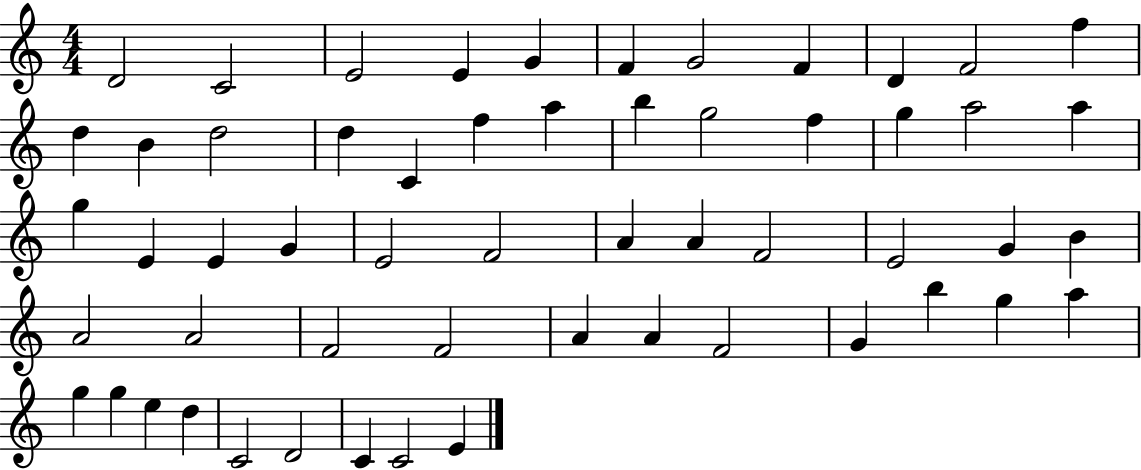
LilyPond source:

{
  \clef treble
  \numericTimeSignature
  \time 4/4
  \key c \major
  d'2 c'2 | e'2 e'4 g'4 | f'4 g'2 f'4 | d'4 f'2 f''4 | \break d''4 b'4 d''2 | d''4 c'4 f''4 a''4 | b''4 g''2 f''4 | g''4 a''2 a''4 | \break g''4 e'4 e'4 g'4 | e'2 f'2 | a'4 a'4 f'2 | e'2 g'4 b'4 | \break a'2 a'2 | f'2 f'2 | a'4 a'4 f'2 | g'4 b''4 g''4 a''4 | \break g''4 g''4 e''4 d''4 | c'2 d'2 | c'4 c'2 e'4 | \bar "|."
}